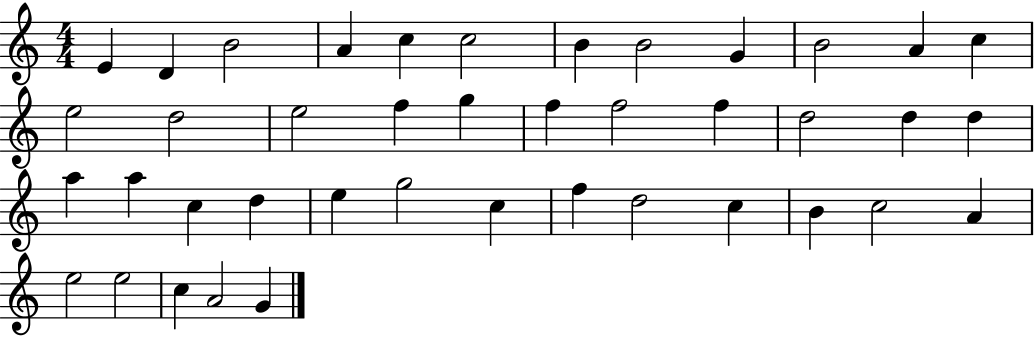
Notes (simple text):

E4/q D4/q B4/h A4/q C5/q C5/h B4/q B4/h G4/q B4/h A4/q C5/q E5/h D5/h E5/h F5/q G5/q F5/q F5/h F5/q D5/h D5/q D5/q A5/q A5/q C5/q D5/q E5/q G5/h C5/q F5/q D5/h C5/q B4/q C5/h A4/q E5/h E5/h C5/q A4/h G4/q